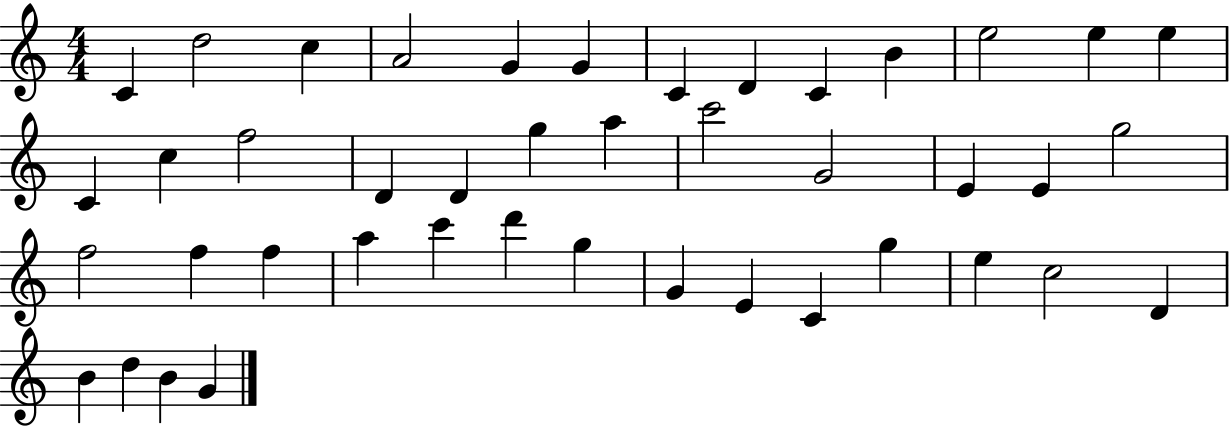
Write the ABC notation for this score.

X:1
T:
M:4/4
L:1/8
K:C
C2 d4 c2 | A4 G2 G2 | C2 D2 C2 B2 | e4 e2 e2 |
C2 c2 f4 | D2 D2 g2 a2 | c'4 G4 | E2 E2 g4 |
f4 f2 f2 | a2 c'2 d'2 g2 | G2 E2 C2 g2 | e2 c4 D2 |
B2 d2 B2 G2 |]